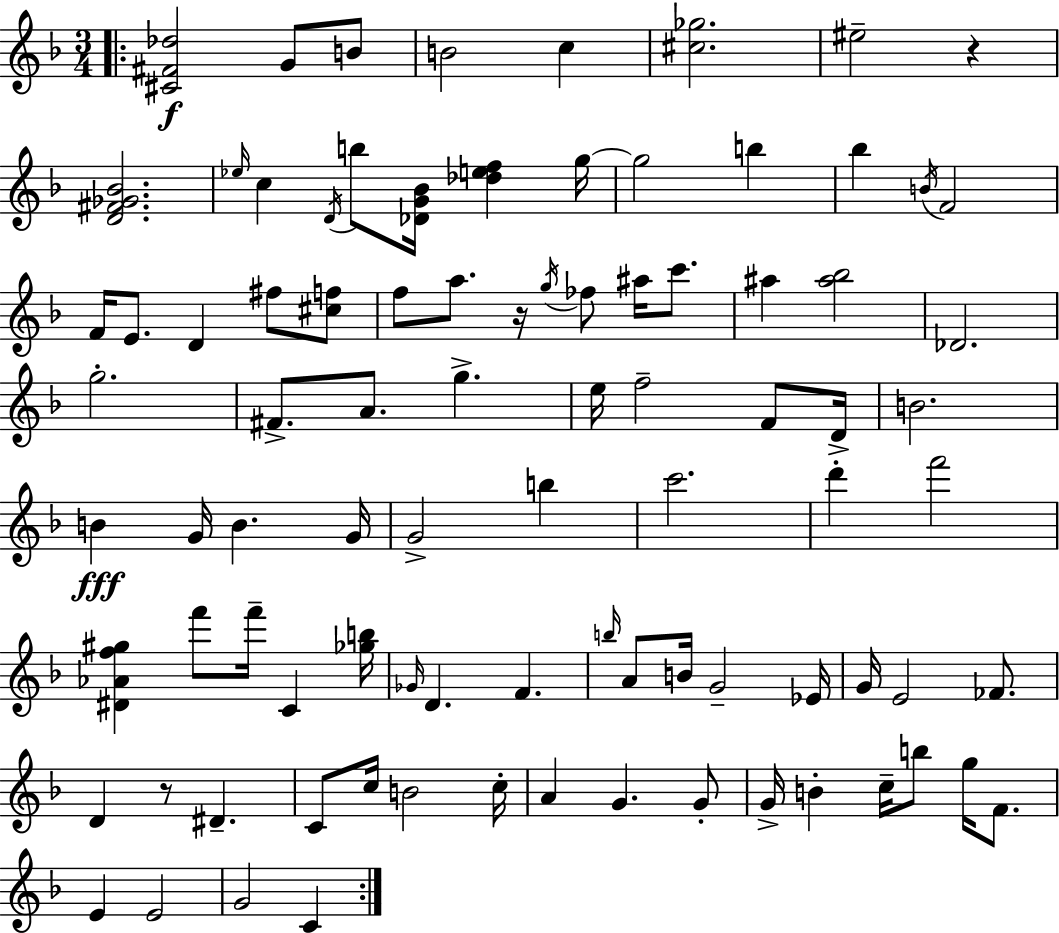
[C#4,F#4,Db5]/h G4/e B4/e B4/h C5/q [C#5,Gb5]/h. E#5/h R/q [D4,F#4,Gb4,Bb4]/h. {Eb5/s} C5/q {D4/s} B5/e [Db4,G4,Bb4]/s [Db5,E5,F5]/q G5/s G5/h B5/q Bb5/q {B4/s} F4/h F4/s E4/e. D4/q F#5/e [C#5,F5]/e F5/e A5/e. R/s {G5/s} Fb5/e A#5/s C6/e. A#5/q [A#5,Bb5]/h Db4/h. G5/h. F#4/e. A4/e. G5/q. E5/s F5/h F4/e D4/s B4/h. B4/q G4/s B4/q. G4/s G4/h B5/q C6/h. D6/q F6/h [D#4,Ab4,F5,G#5]/q F6/e F6/s C4/q [Gb5,B5]/s {Gb4/s} D4/q. F4/q. {B5/s} A4/e B4/s G4/h Eb4/s G4/s E4/h Fb4/e. D4/q R/e D#4/q. C4/e C5/s B4/h C5/s A4/q G4/q. G4/e G4/s B4/q C5/s B5/e G5/s F4/e. E4/q E4/h G4/h C4/q